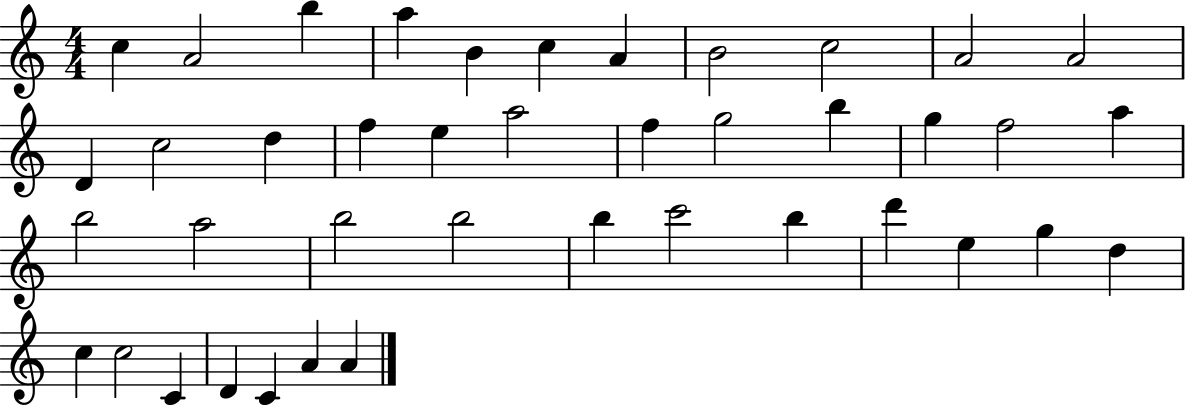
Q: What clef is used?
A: treble